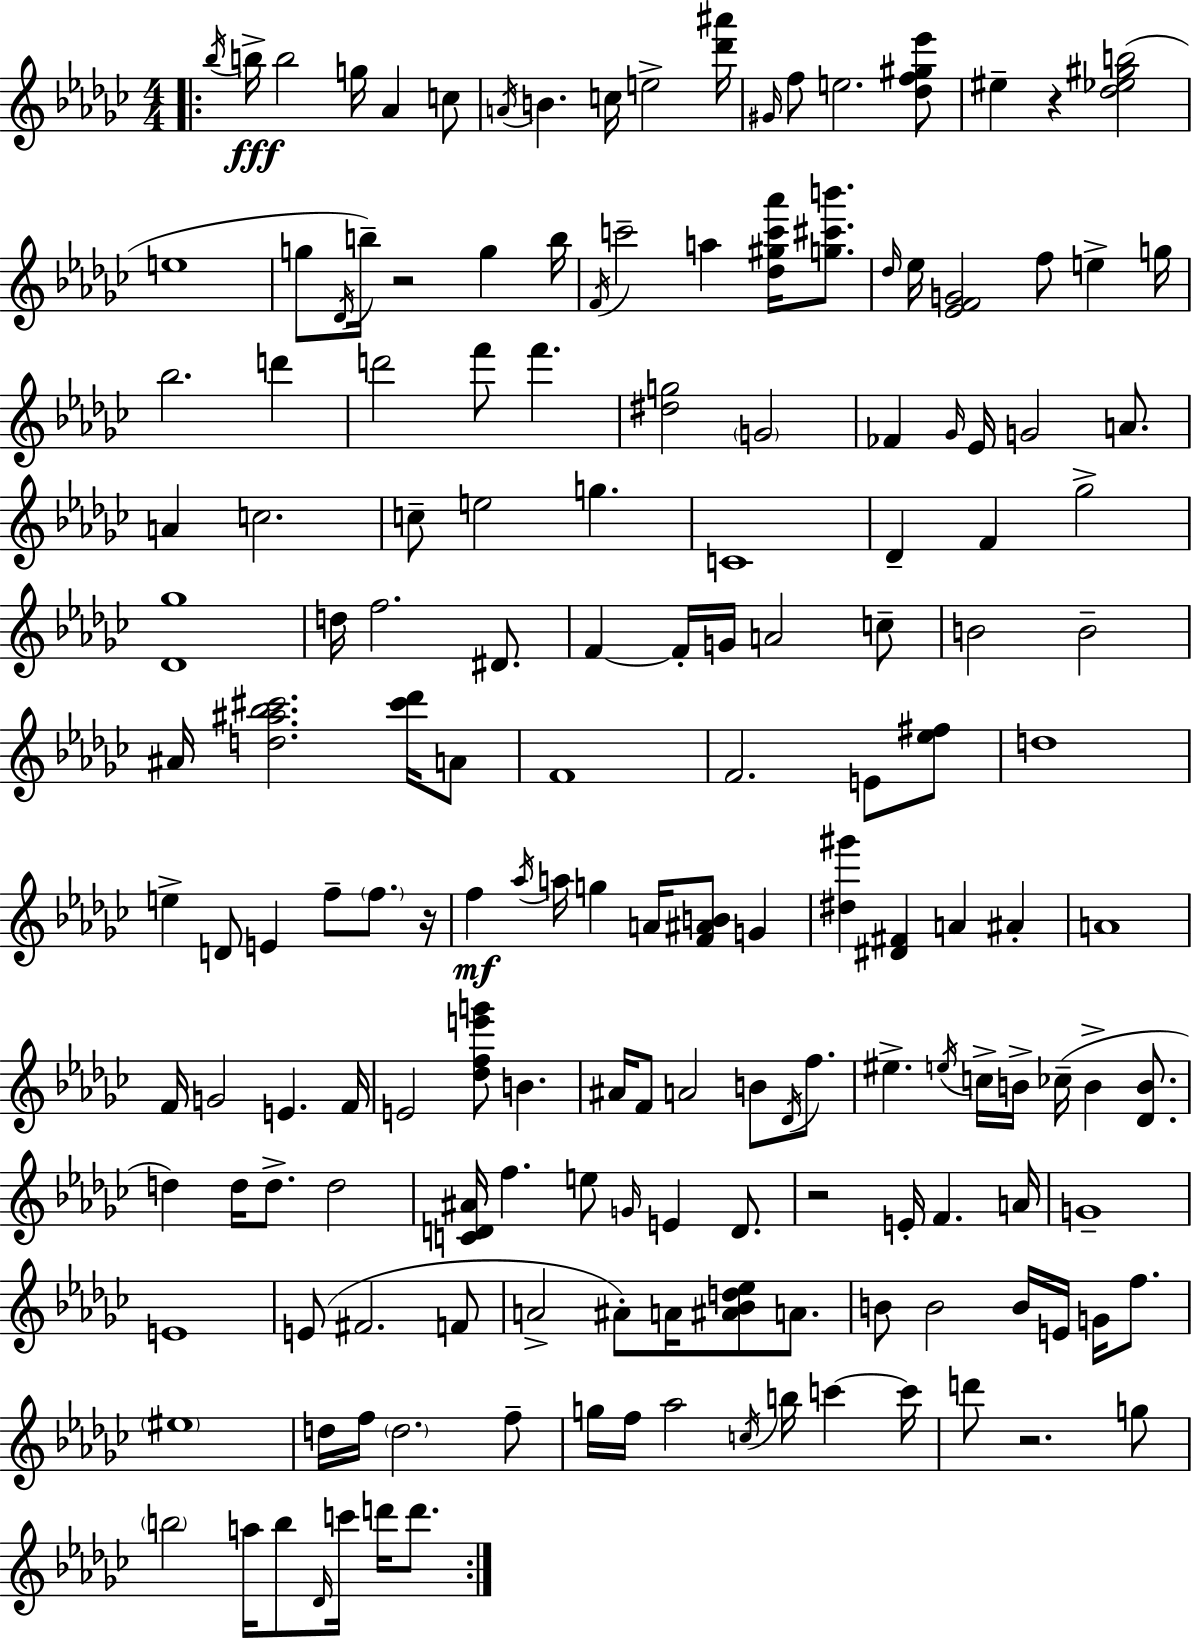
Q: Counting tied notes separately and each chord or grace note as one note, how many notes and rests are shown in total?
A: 167